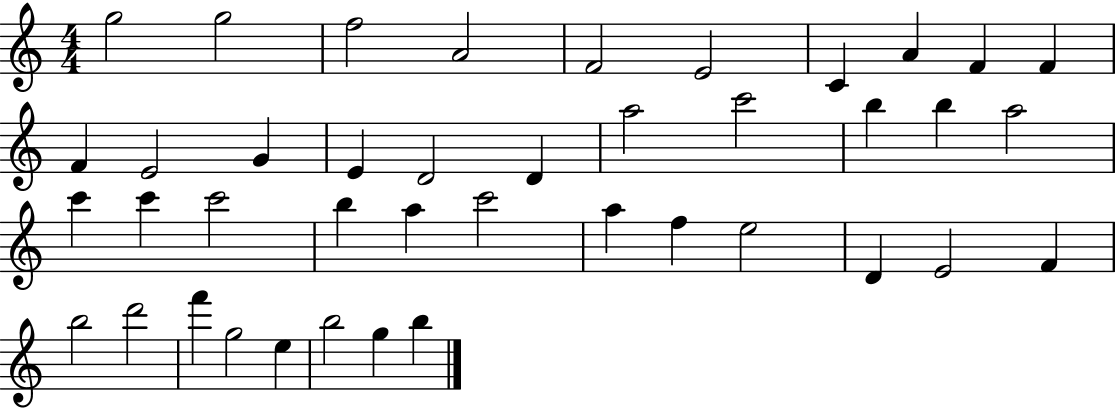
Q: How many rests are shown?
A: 0